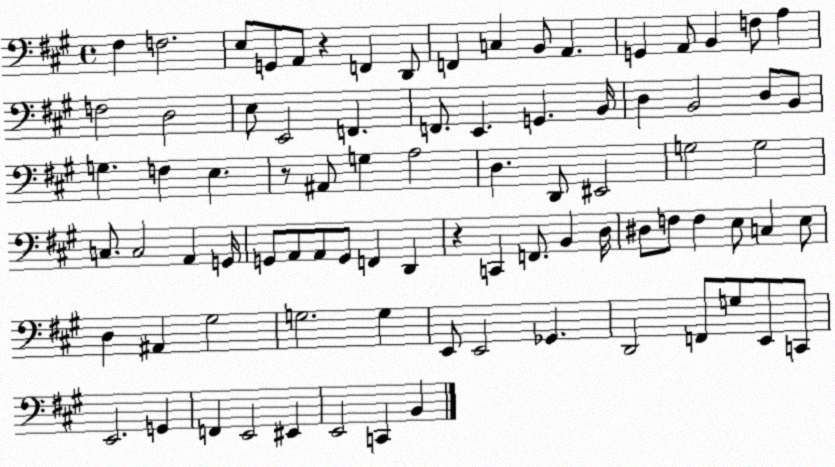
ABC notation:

X:1
T:
M:C
L:1/8
K:A clef=bass
F,2 =F,6 | E, =G,, A,, z2 =F,,2 D,, | =F,,2 =C,2 B,, A,,3 | =G,,2 A,, B,,2 =F, A,2 |
=F,4 D,4 | E, E,,4 =F,,3 | =F,,3/2 E,,3 =G,,3 B,,/2 | D,2 B,,4 D, B,, |
=G,3 =F,2 E,3 | z ^A,, =G,2 =A,4 | D,3 D,, ^E,,4 | =G,4 =G,4 |
=C,3/2 =C,4 A,,2 =G,,/2 | =G,, A,, A,, =G,, =F,,2 D,,2 | z2 =C,,2 =F,,3/2 B,,2 D,/2 | ^D, =F, =F,2 E, =C,2 E, |
D,2 ^A,,2 G,4 | =G,6 =G,2 | E,, E,,4 _G,,3 | D,,4 =F,, =G, E,, =C,, |
E,,6 =G,,2 | =F,,2 E,,4 ^E,,2 | E,,4 =C,,2 B,,2 |]